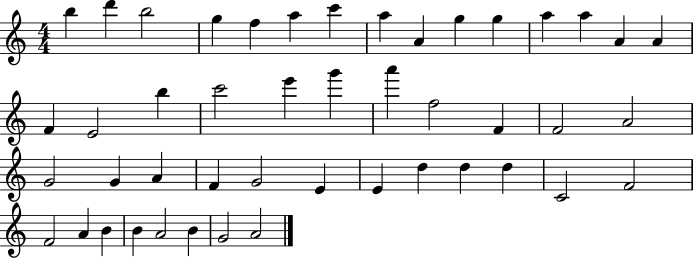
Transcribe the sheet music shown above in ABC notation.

X:1
T:
M:4/4
L:1/8
K:C
b2 d'2 b4 | g2 f2 a2 c'2 | a2 A2 g2 g2 | a2 a2 A2 A2 |
F2 E4 b2 | c'4 e'2 g'2 | a'2 f4 F2 | F4 A4 |
G4 G2 A2 | F2 G4 E2 | E2 d2 d2 d2 | C4 F4 |
F4 A2 B2 | B2 A4 B2 | G4 A4 |]